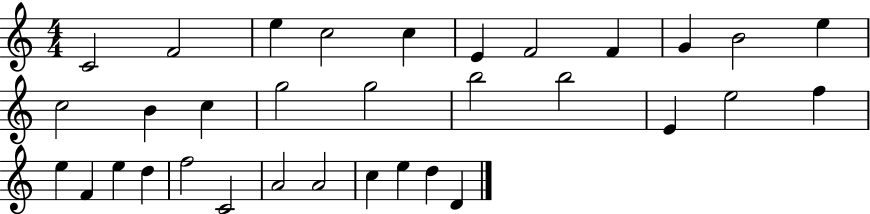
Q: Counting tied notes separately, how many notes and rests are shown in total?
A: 33